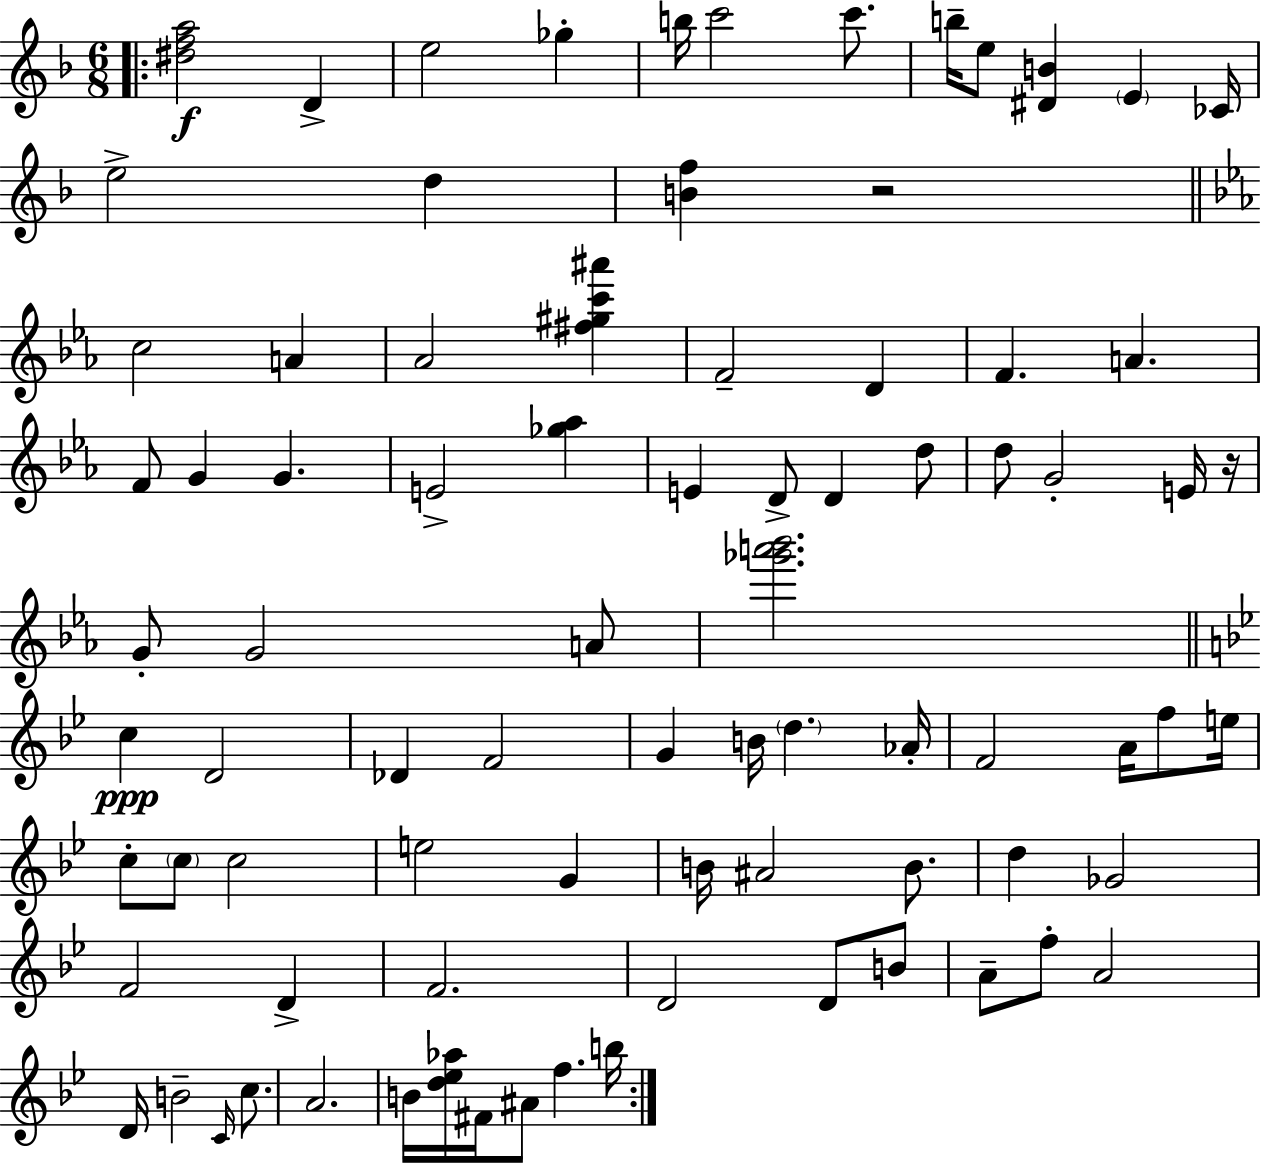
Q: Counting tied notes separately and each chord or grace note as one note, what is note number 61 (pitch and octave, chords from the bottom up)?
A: Gb4